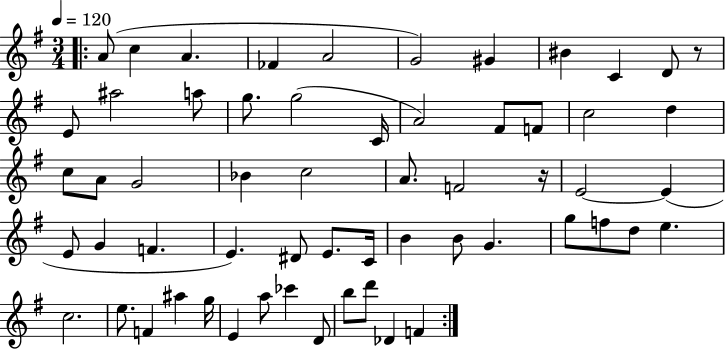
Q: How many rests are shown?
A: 2